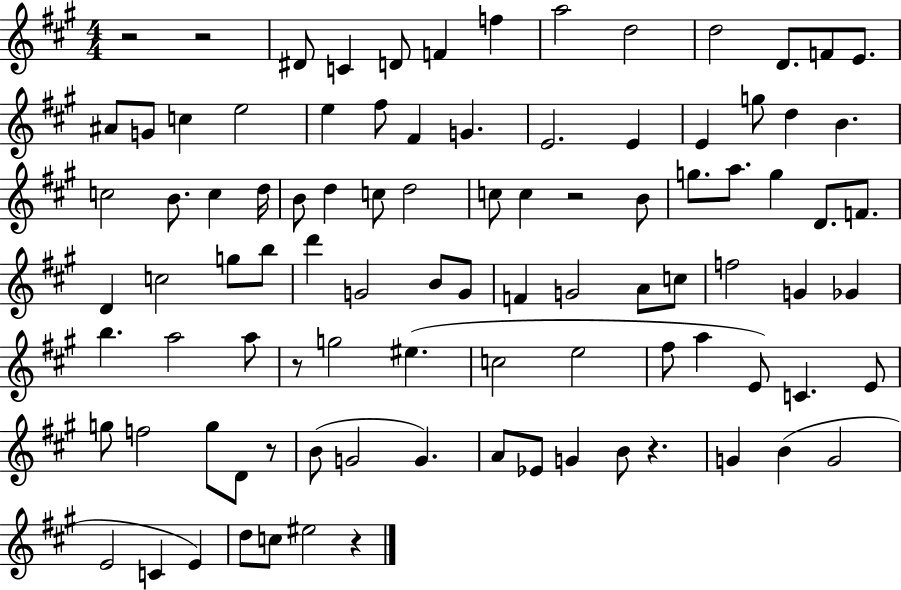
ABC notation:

X:1
T:
M:4/4
L:1/8
K:A
z4 z4 | ^D =C2 =D =F2 =f2 | a4 d4 | d4 D3/2 =F E3/2 |
^A =G =c2 e4 | e2 f F2 =G3 | E6 E2 | E2 =g d2 B3 |
=c4 B3/2 =c2 d/2 | B d2 =c d4 | =c =c2 z4 B | =g3/2 a3/2 =g2 D3/2 =F3/2 |
D2 =c4 =g b | d'2 =G4 B =G | =F2 =G4 A =c | =f4 =G2 _G2 |
b3 a4 a | z =g4 (^e3 | =c4 e4 | f a2 E) =C3 E |
=g =f4 =g D z | (B =G4 =G3) | A _E =G2 B z3 | =G2 (B2 =G4 |
E4 =C2 E2) | d =c ^e4 z2 |]